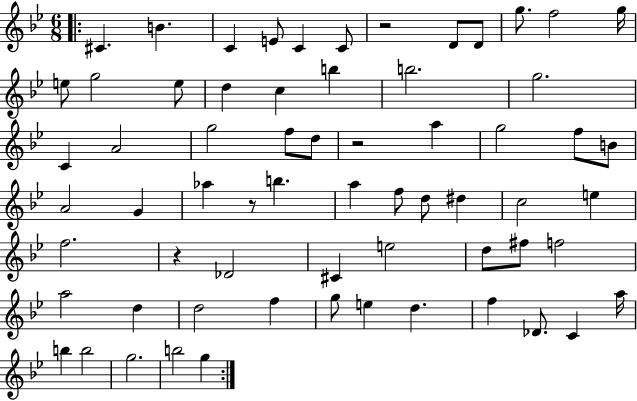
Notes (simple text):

C#4/q. B4/q. C4/q E4/e C4/q C4/e R/h D4/e D4/e G5/e. F5/h G5/s E5/e G5/h E5/e D5/q C5/q B5/q B5/h. G5/h. C4/q A4/h G5/h F5/e D5/e R/h A5/q G5/h F5/e B4/e A4/h G4/q Ab5/q R/e B5/q. A5/q F5/e D5/e D#5/q C5/h E5/q F5/h. R/q Db4/h C#4/q E5/h D5/e F#5/e F5/h A5/h D5/q D5/h F5/q G5/e E5/q D5/q. F5/q Db4/e. C4/q A5/s B5/q B5/h G5/h. B5/h G5/q